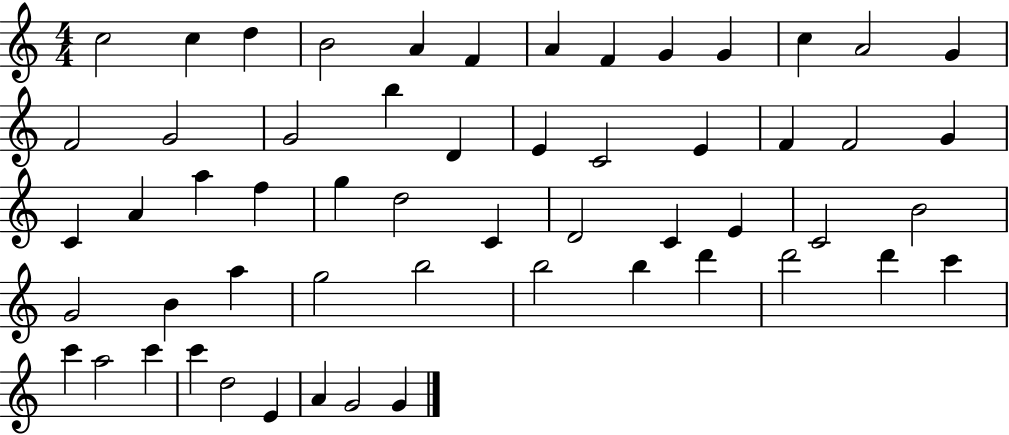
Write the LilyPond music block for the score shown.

{
  \clef treble
  \numericTimeSignature
  \time 4/4
  \key c \major
  c''2 c''4 d''4 | b'2 a'4 f'4 | a'4 f'4 g'4 g'4 | c''4 a'2 g'4 | \break f'2 g'2 | g'2 b''4 d'4 | e'4 c'2 e'4 | f'4 f'2 g'4 | \break c'4 a'4 a''4 f''4 | g''4 d''2 c'4 | d'2 c'4 e'4 | c'2 b'2 | \break g'2 b'4 a''4 | g''2 b''2 | b''2 b''4 d'''4 | d'''2 d'''4 c'''4 | \break c'''4 a''2 c'''4 | c'''4 d''2 e'4 | a'4 g'2 g'4 | \bar "|."
}